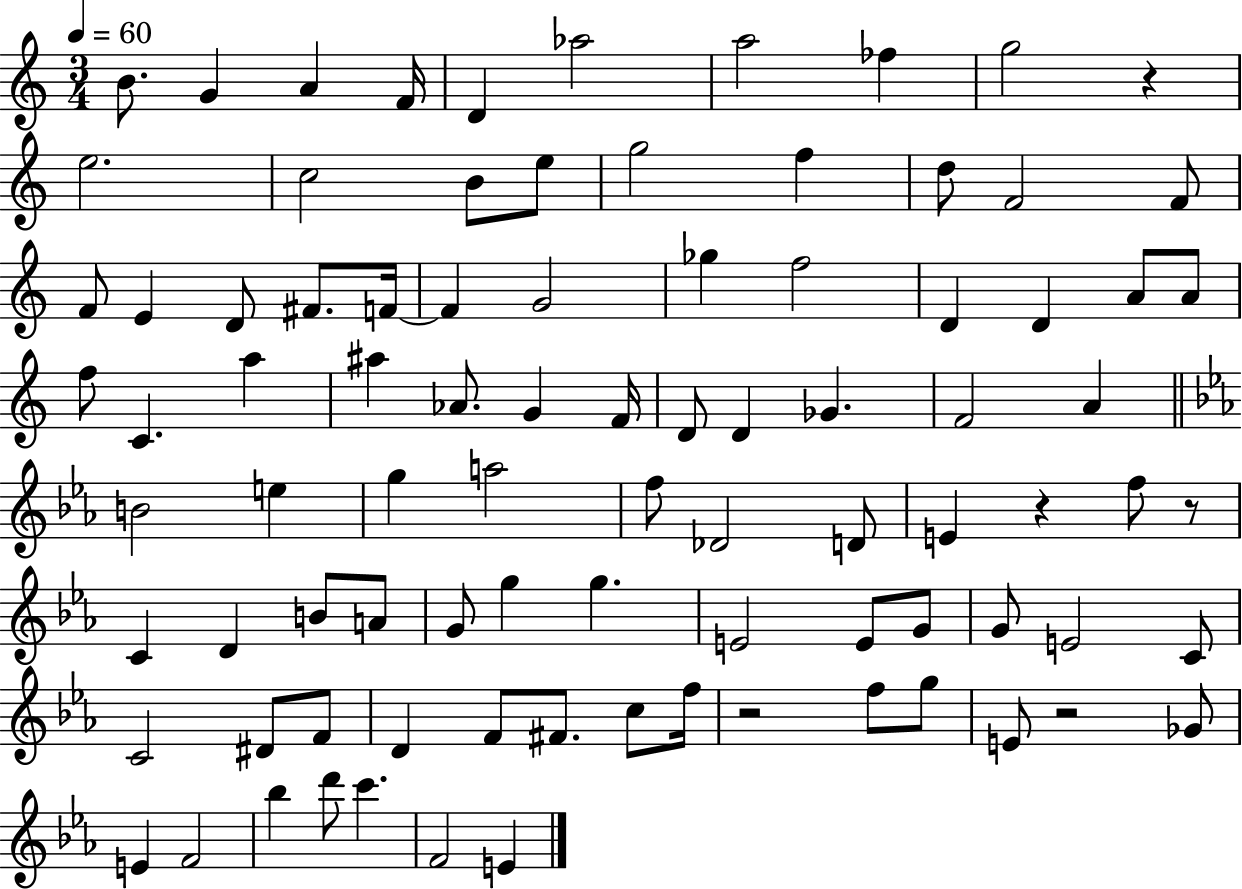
X:1
T:
M:3/4
L:1/8
Q:1/4=60
K:C
B3/2 G2 A2 F/2 | D2 _a4 | a4 _f2 | g4 z2 |
e6 | c4 B e | g4 f2 | d F4 F |
F E2 D ^F3/2 =F/2- | F2 G4 | _g2 f4 | D2 D2 A A |
f C3 a2 | ^a2 _A3/2 G2 F/2 | D D2 _G3 | F4 A2 ||
K:Eb
=B4 =e2 | g2 =a4 | f _D4 =D | =E2 z2 f z |
C2 D2 =B =A | G g2 g3 | =E4 =E G | G =E4 C |
C4 ^D F | D2 F ^F3/2 c =f/2 | z4 f g | =E z4 _G |
=E2 F4 | b2 d' c'3 | F4 =E2 |]